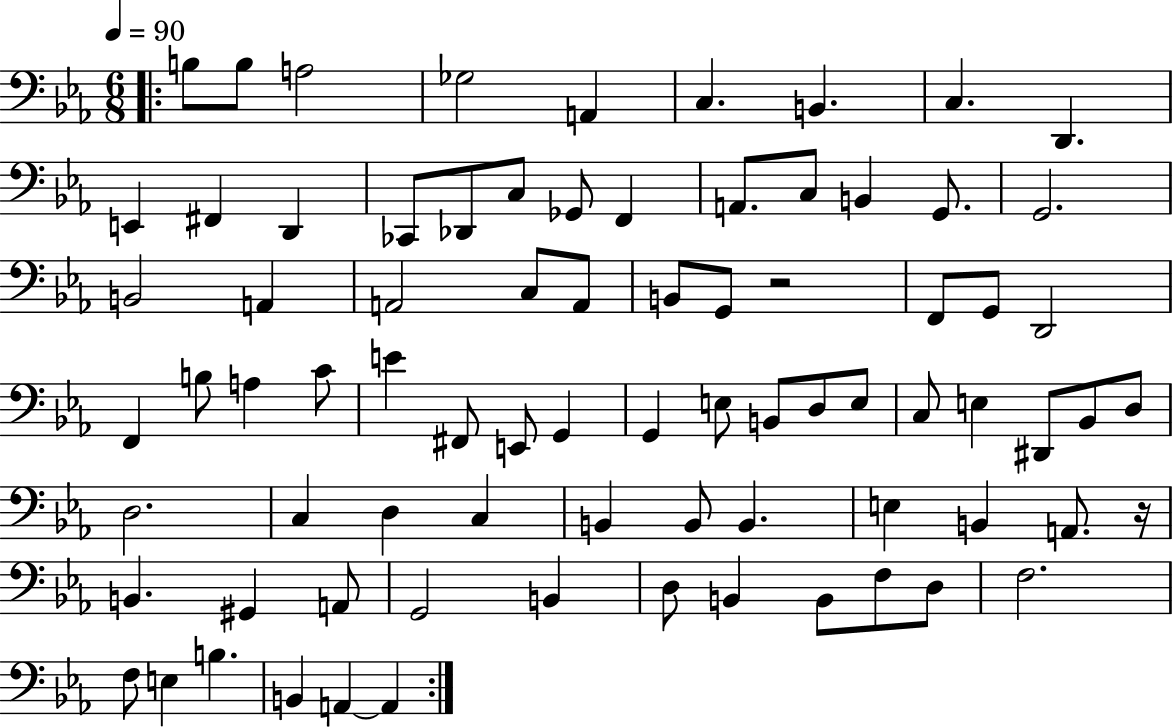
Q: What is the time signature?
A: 6/8